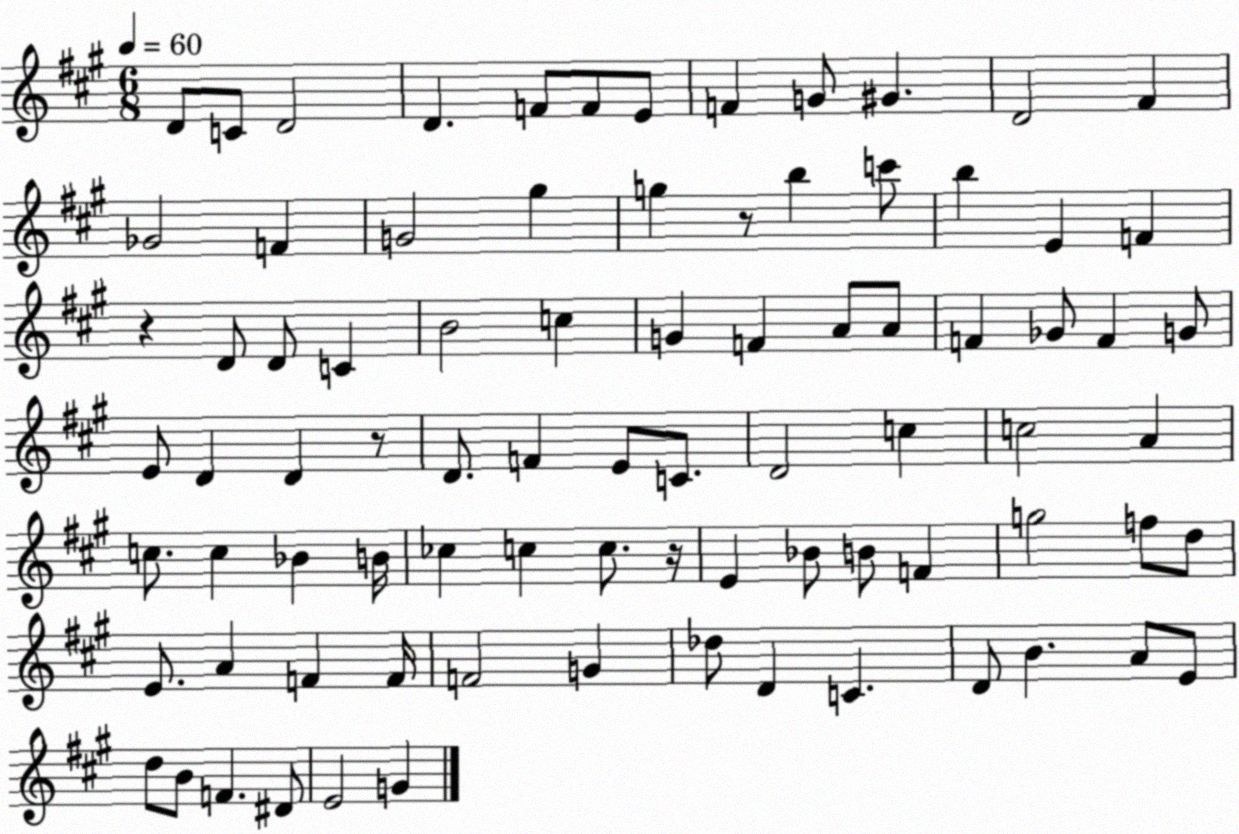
X:1
T:
M:6/8
L:1/8
Q:1/4=60
K:A
D =C D4 | D3 =F =F E | =F2 =G ^G3 | D4 F2 |
_G4 =F2 | =G4 ^g2 | =g2 z b2 =c' | b2 E2 =F2 |
z2 D D =C2 | B4 =c2 | =G2 =F2 A A | =F2 _G =F2 =G |
E D2 D2 z | D3/2 =F2 E =C3/2 | D4 =c2 | =c4 A2 |
=c3/2 =c2 _B2 =B/2 | _c2 =c2 =c3/2 z/2 | E2 _B =B =F2 | =g4 =f d |
E3/2 A2 =F2 =F/2 | =F4 =G2 | _d =D2 =C3 | D B3 A E |
d B =F3 ^D | E4 =G2 |]